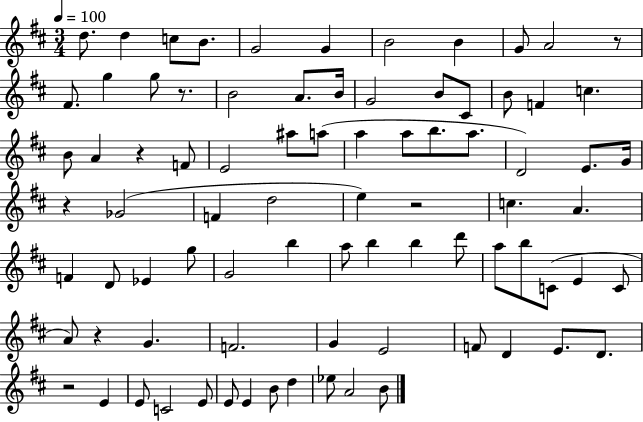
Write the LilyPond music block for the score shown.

{
  \clef treble
  \numericTimeSignature
  \time 3/4
  \key d \major
  \tempo 4 = 100
  d''8. d''4 c''8 b'8. | g'2 g'4 | b'2 b'4 | g'8 a'2 r8 | \break fis'8. g''4 g''8 r8. | b'2 a'8. b'16 | g'2 b'8 cis'8 | b'8 f'4 c''4. | \break b'8 a'4 r4 f'8 | e'2 ais''8 a''8( | a''4 a''8 b''8. a''8. | d'2) e'8. g'16 | \break r4 ges'2( | f'4 d''2 | e''4) r2 | c''4. a'4. | \break f'4 d'8 ees'4 g''8 | g'2 b''4 | a''8 b''4 b''4 d'''8 | a''8 b''8 c'8( e'4 c'8 | \break a'8) r4 g'4. | f'2. | g'4 e'2 | f'8 d'4 e'8. d'8. | \break r2 e'4 | e'8 c'2 e'8 | e'8 e'4 b'8 d''4 | ees''8 a'2 b'8 | \break \bar "|."
}